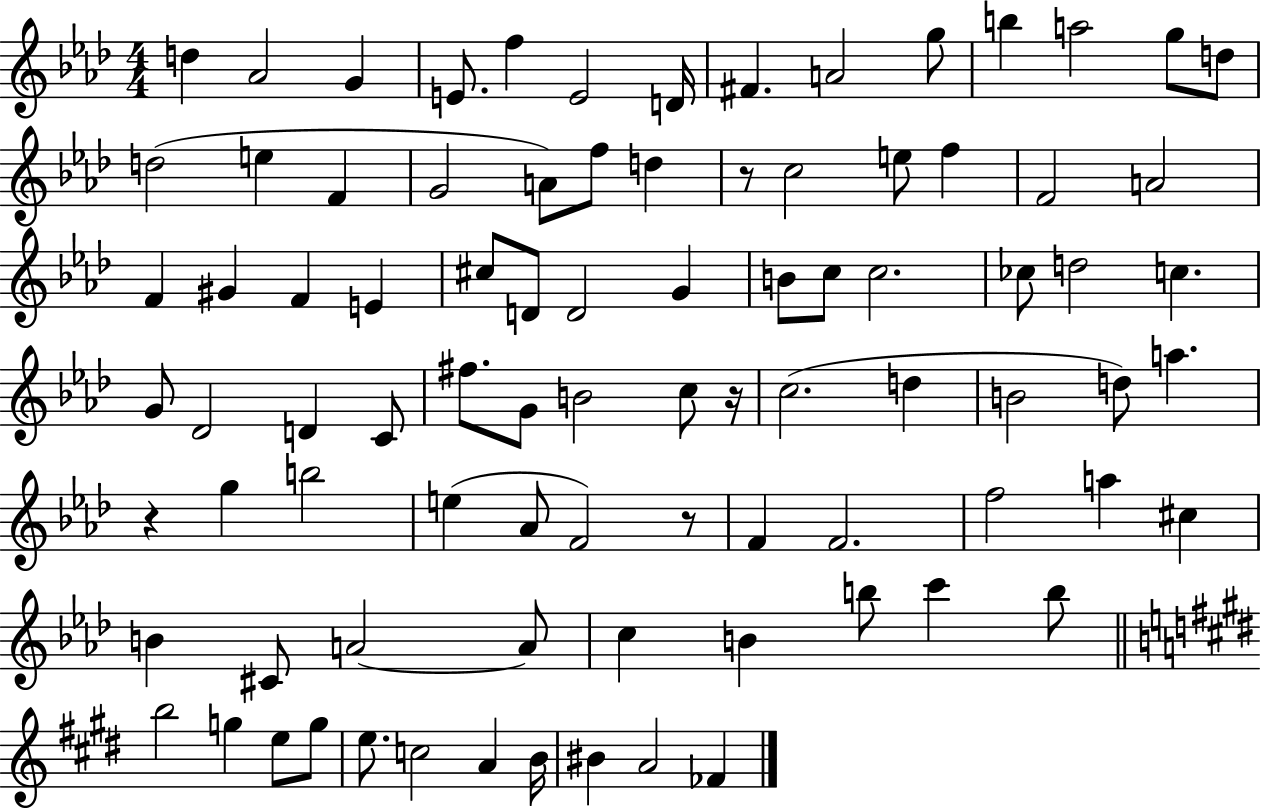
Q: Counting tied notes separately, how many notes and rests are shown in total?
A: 87